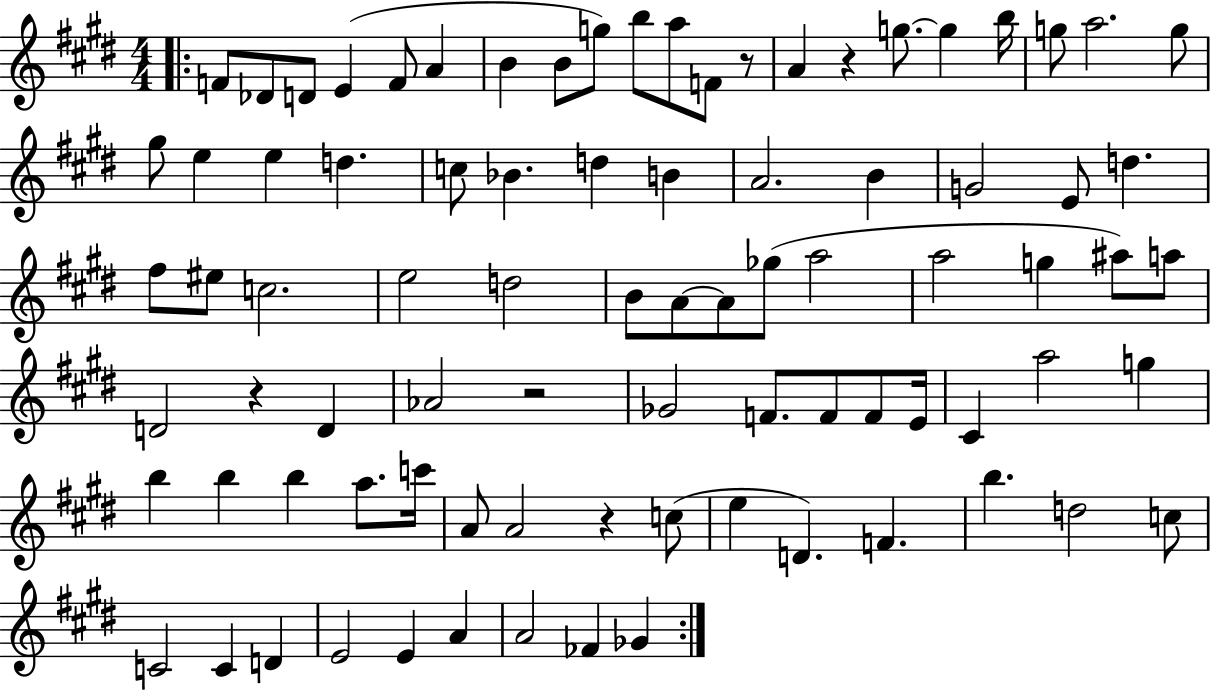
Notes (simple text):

F4/e Db4/e D4/e E4/q F4/e A4/q B4/q B4/e G5/e B5/e A5/e F4/e R/e A4/q R/q G5/e. G5/q B5/s G5/e A5/h. G5/e G#5/e E5/q E5/q D5/q. C5/e Bb4/q. D5/q B4/q A4/h. B4/q G4/h E4/e D5/q. F#5/e E#5/e C5/h. E5/h D5/h B4/e A4/e A4/e Gb5/e A5/h A5/h G5/q A#5/e A5/e D4/h R/q D4/q Ab4/h R/h Gb4/h F4/e. F4/e F4/e E4/s C#4/q A5/h G5/q B5/q B5/q B5/q A5/e. C6/s A4/e A4/h R/q C5/e E5/q D4/q. F4/q. B5/q. D5/h C5/e C4/h C4/q D4/q E4/h E4/q A4/q A4/h Fb4/q Gb4/q